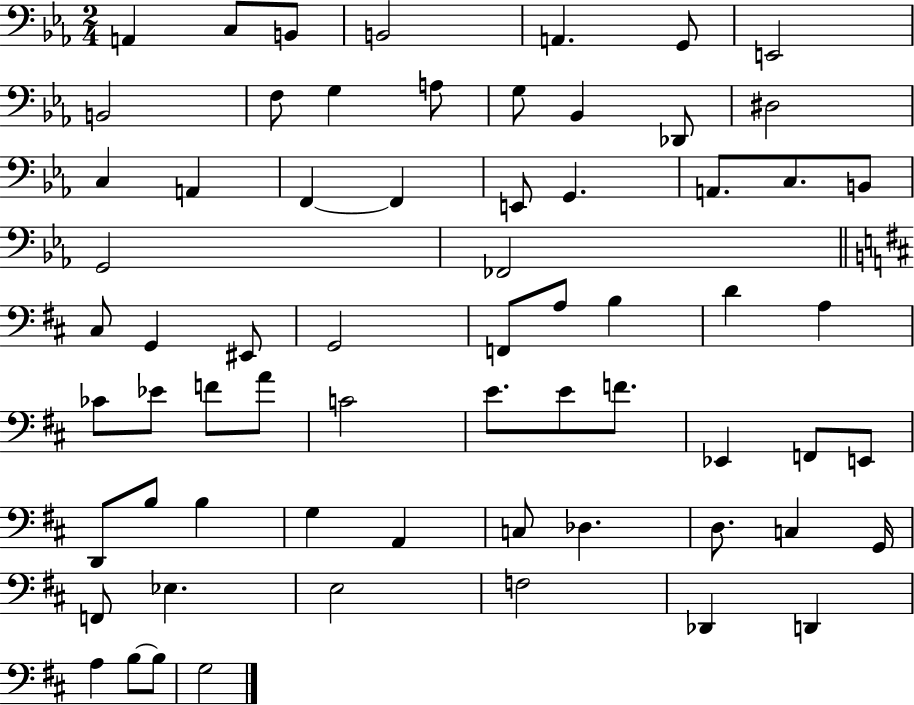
X:1
T:
M:2/4
L:1/8
K:Eb clef=bass
=A,,2 C, =B,, | =B,,4 | =A,,3 G,, | =E,,4 |
=B,,4 | F, G,2 =A, | G, B,,2 _D,, | ^D,4 |
C,2 =A,,2 | F,,2- F,,2 | =E,, G,,3 | =A,,3/2 C,3/2 =B,, |
G,,4 | _F,,4 ||
K:D clef=bass
C, G,,2 ^E,, | G,,4 | =F,, A, B,2 | D2 A,2 |
_C _E =F A | =C4 | E3/2 E =F3/2 | _E,,2 =F,, =E,, |
D,, B, B,2 | G,2 A,,2 | =C, _D,3 | D,3/2 =C,2 G,,/2 |
=F,, _E,3 | E,4 | =F,4 | _D,,2 =D,,2 |
A,2 B,- B, | G,4 |]